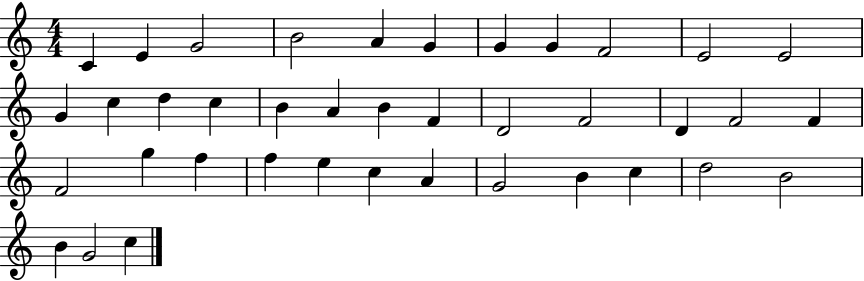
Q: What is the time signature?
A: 4/4